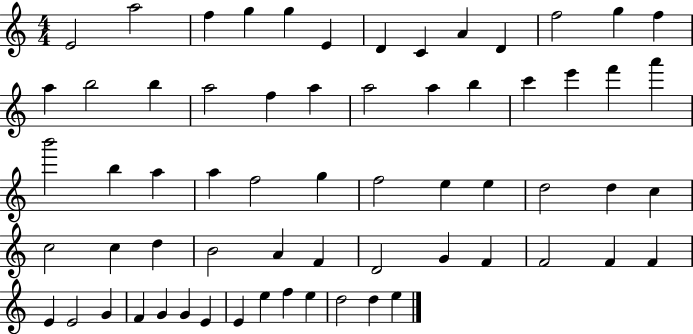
{
  \clef treble
  \numericTimeSignature
  \time 4/4
  \key c \major
  e'2 a''2 | f''4 g''4 g''4 e'4 | d'4 c'4 a'4 d'4 | f''2 g''4 f''4 | \break a''4 b''2 b''4 | a''2 f''4 a''4 | a''2 a''4 b''4 | c'''4 e'''4 f'''4 a'''4 | \break b'''2 b''4 a''4 | a''4 f''2 g''4 | f''2 e''4 e''4 | d''2 d''4 c''4 | \break c''2 c''4 d''4 | b'2 a'4 f'4 | d'2 g'4 f'4 | f'2 f'4 f'4 | \break e'4 e'2 g'4 | f'4 g'4 g'4 e'4 | e'4 e''4 f''4 e''4 | d''2 d''4 e''4 | \break \bar "|."
}